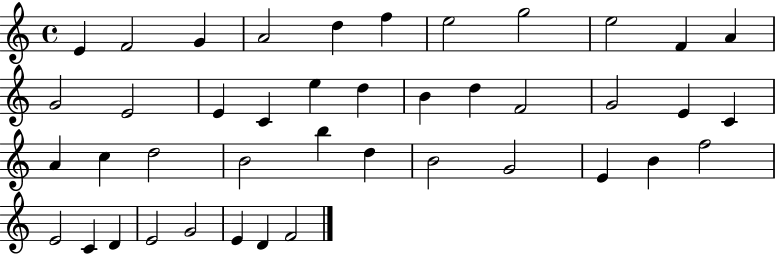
X:1
T:
M:C
L:1/8
K:C
E2 F4 G2 | A4 d2 f2 | e4 g4 | e4 F2 A2 |
G4 E4 | E2 C2 e2 d2 | B2 d2 F4 | G4 E2 C2 |
A2 c2 d4 | B4 b2 d2 | B4 G4 | E2 B2 f4 |
E4 C2 D2 | E4 G4 | E2 D2 F4 |]